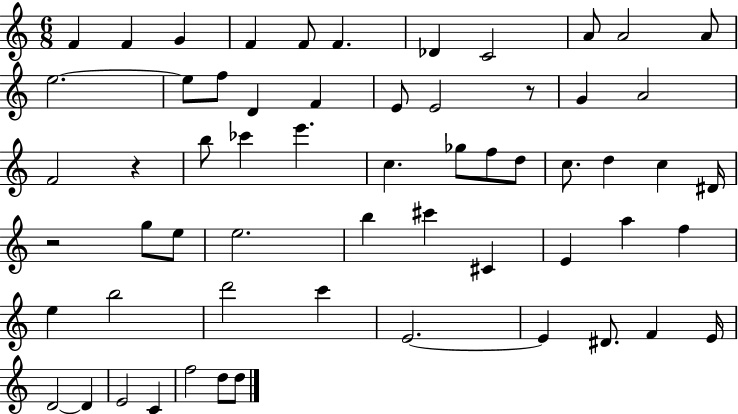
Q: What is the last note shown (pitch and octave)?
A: D5